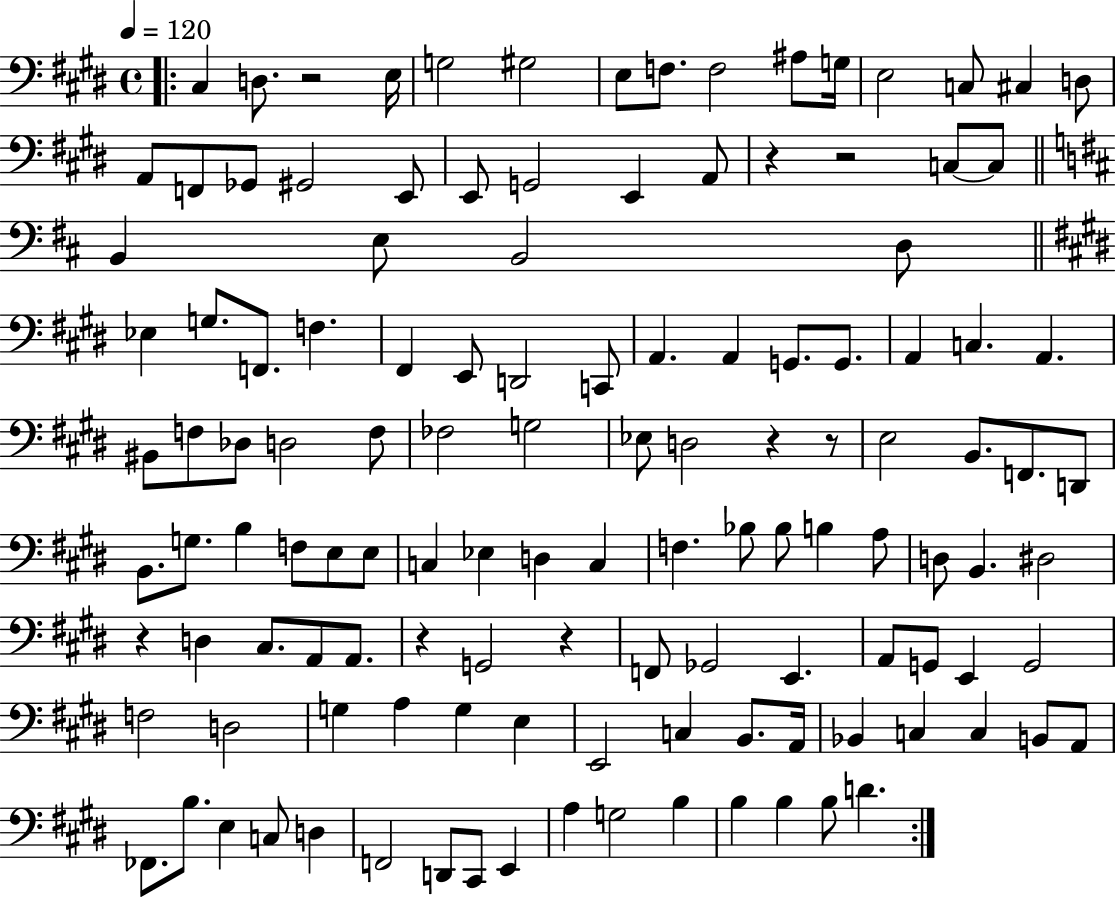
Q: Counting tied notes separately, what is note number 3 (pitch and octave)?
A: E3